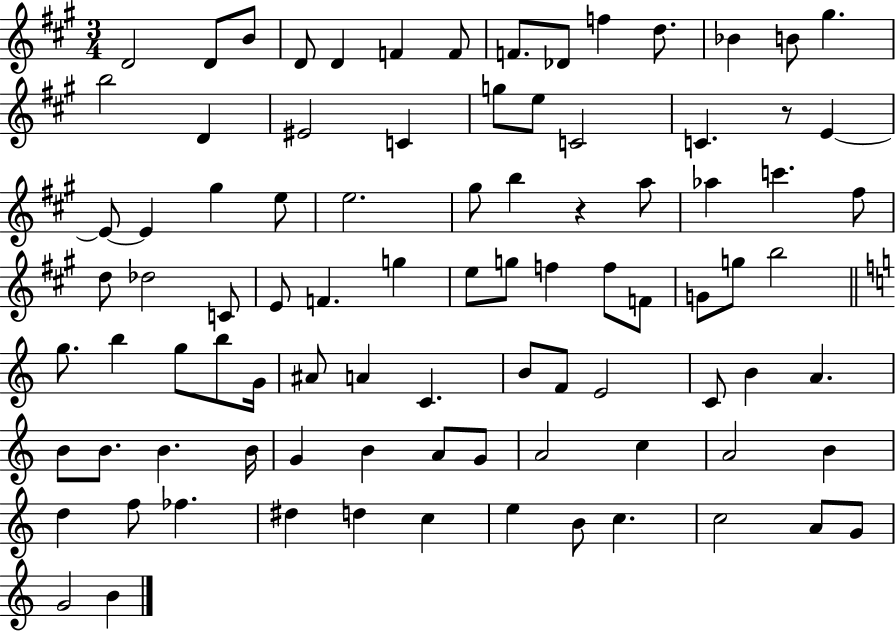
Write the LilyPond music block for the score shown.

{
  \clef treble
  \numericTimeSignature
  \time 3/4
  \key a \major
  d'2 d'8 b'8 | d'8 d'4 f'4 f'8 | f'8. des'8 f''4 d''8. | bes'4 b'8 gis''4. | \break b''2 d'4 | eis'2 c'4 | g''8 e''8 c'2 | c'4. r8 e'4~ | \break e'8~ e'4 gis''4 e''8 | e''2. | gis''8 b''4 r4 a''8 | aes''4 c'''4. fis''8 | \break d''8 des''2 c'8 | e'8 f'4. g''4 | e''8 g''8 f''4 f''8 f'8 | g'8 g''8 b''2 | \break \bar "||" \break \key a \minor g''8. b''4 g''8 b''8 g'16 | ais'8 a'4 c'4. | b'8 f'8 e'2 | c'8 b'4 a'4. | \break b'8 b'8. b'4. b'16 | g'4 b'4 a'8 g'8 | a'2 c''4 | a'2 b'4 | \break d''4 f''8 fes''4. | dis''4 d''4 c''4 | e''4 b'8 c''4. | c''2 a'8 g'8 | \break g'2 b'4 | \bar "|."
}